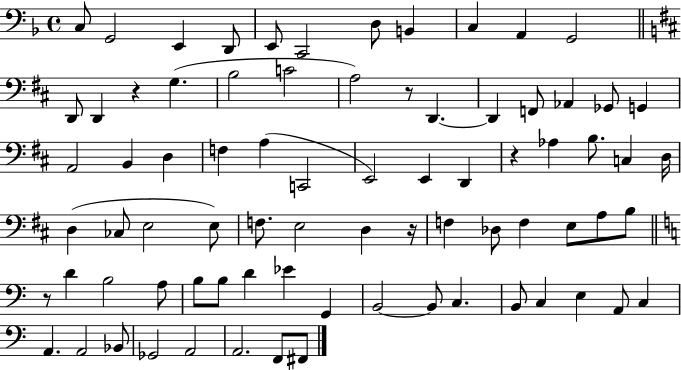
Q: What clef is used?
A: bass